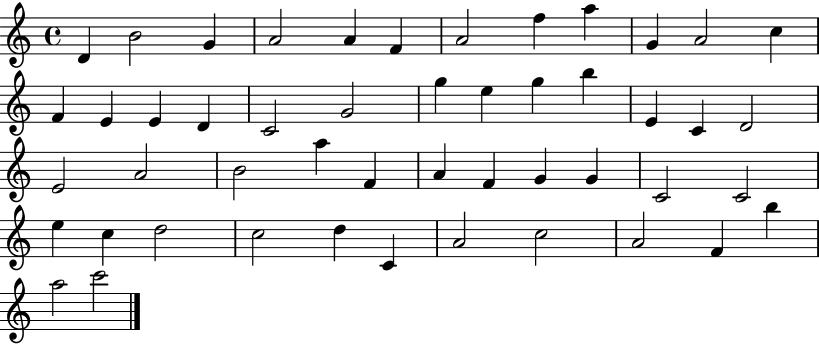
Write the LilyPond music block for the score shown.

{
  \clef treble
  \time 4/4
  \defaultTimeSignature
  \key c \major
  d'4 b'2 g'4 | a'2 a'4 f'4 | a'2 f''4 a''4 | g'4 a'2 c''4 | \break f'4 e'4 e'4 d'4 | c'2 g'2 | g''4 e''4 g''4 b''4 | e'4 c'4 d'2 | \break e'2 a'2 | b'2 a''4 f'4 | a'4 f'4 g'4 g'4 | c'2 c'2 | \break e''4 c''4 d''2 | c''2 d''4 c'4 | a'2 c''2 | a'2 f'4 b''4 | \break a''2 c'''2 | \bar "|."
}